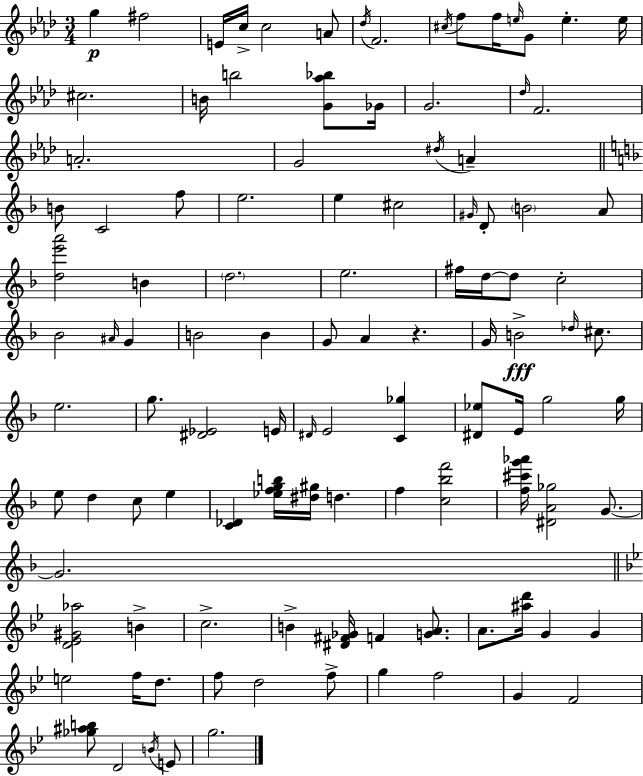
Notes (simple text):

G5/q F#5/h E4/s C5/s C5/h A4/e {Db5/s} F4/h. {C#5/s} F5/e F5/s {E5/s} G4/e E5/q. E5/s C#5/h. B4/s B5/h [G4,Ab5,Bb5]/e Gb4/s G4/h. {Db5/s} F4/h. A4/h. G4/h {D#5/s} A4/q B4/e C4/h F5/e E5/h. E5/q C#5/h {G#4/s} D4/e B4/h A4/e [D5,E6,A6]/h B4/q D5/h. E5/h. F#5/s D5/s D5/e C5/h Bb4/h {A#4/s} G4/q B4/h B4/q G4/e A4/q R/q. G4/s B4/h {Db5/s} C#5/e. E5/h. G5/e. [D#4,Eb4]/h E4/s {D#4/s} E4/h [C4,Gb5]/q [D#4,Eb5]/e E4/s G5/h G5/s E5/e D5/q C5/e E5/q [C4,Db4]/q [Eb5,F5,G5,B5]/s [D#5,G#5]/s D5/q. F5/q [C5,Bb5,F6]/h [F5,C#6,G6,Ab6]/s [D#4,A4,Gb5]/h G4/e. G4/h. [D4,Eb4,G#4,Ab5]/h B4/q C5/h. B4/q [D#4,F#4,Gb4]/s F4/q [G4,A4]/e. A4/e. [A#5,D6]/s G4/q G4/q E5/h F5/s D5/e. F5/e D5/h F5/e G5/q F5/h G4/q F4/h [Gb5,A#5,B5]/e D4/h {B4/s} E4/e G5/h.